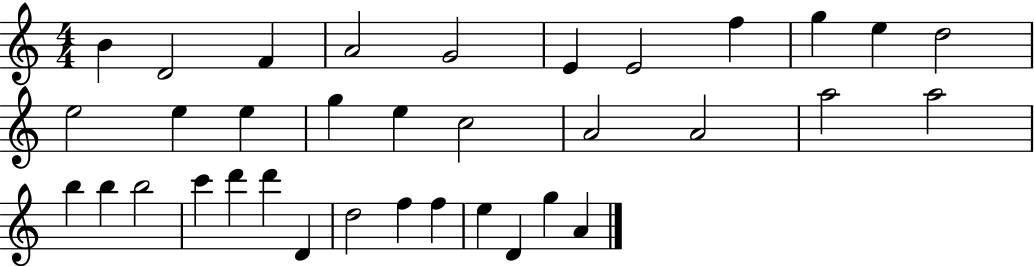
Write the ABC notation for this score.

X:1
T:
M:4/4
L:1/8
K:C
B2 D4 F2 | A4 G4 | E2 E4 f2 | g2 e2 d4 |
e4 e2 e2 | g2 e2 c4 | A4 A4 | a4 a4 |
b2 b2 b4 | c'2 d'2 d'2 D2 | d4 f2 f2 | e2 D2 g2 A2 |]